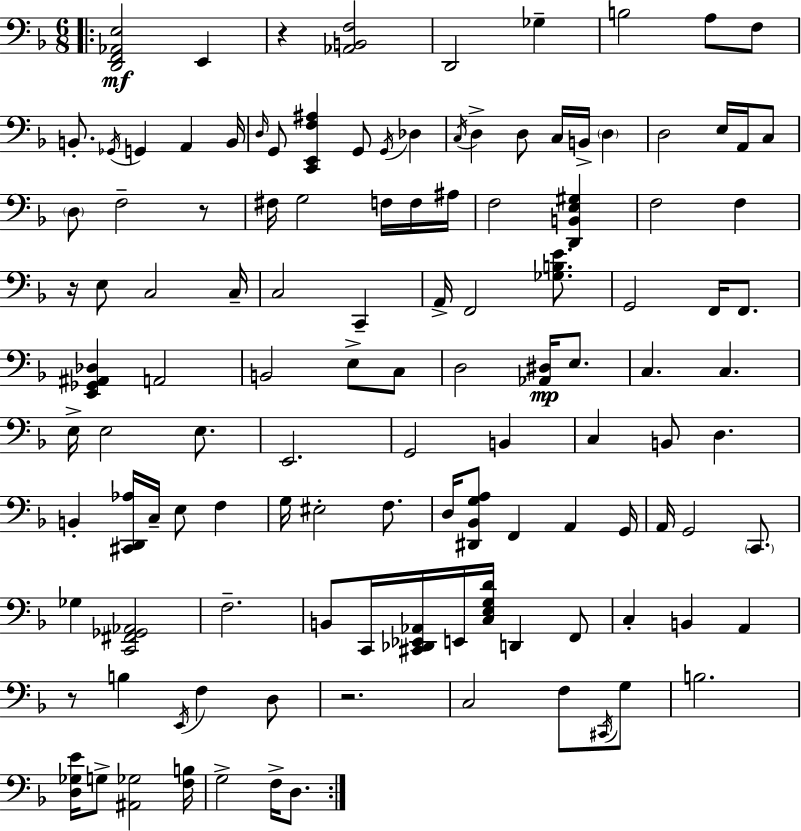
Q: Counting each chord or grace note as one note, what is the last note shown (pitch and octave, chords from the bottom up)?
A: D3